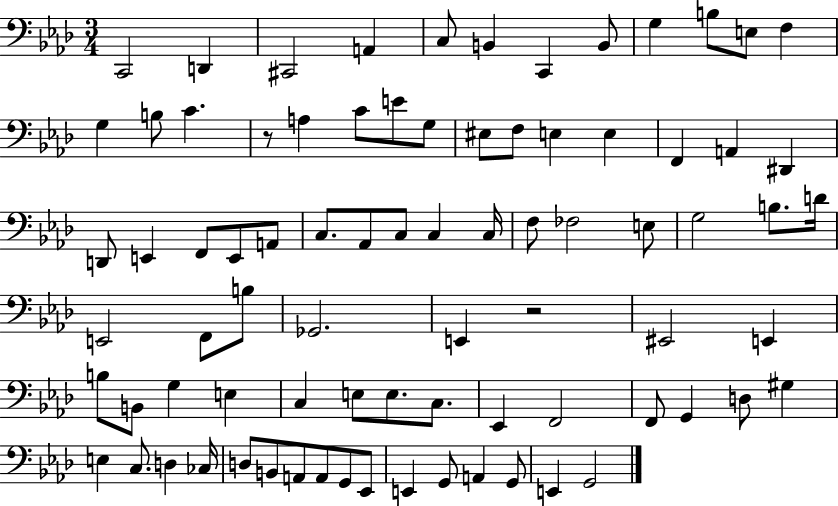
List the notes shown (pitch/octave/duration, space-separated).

C2/h D2/q C#2/h A2/q C3/e B2/q C2/q B2/e G3/q B3/e E3/e F3/q G3/q B3/e C4/q. R/e A3/q C4/e E4/e G3/e E#3/e F3/e E3/q E3/q F2/q A2/q D#2/q D2/e E2/q F2/e E2/e A2/e C3/e. Ab2/e C3/e C3/q C3/s F3/e Fb3/h E3/e G3/h B3/e. D4/s E2/h F2/e B3/e Gb2/h. E2/q R/h E#2/h E2/q B3/e B2/e G3/q E3/q C3/q E3/e E3/e. C3/e. Eb2/q F2/h F2/e G2/q D3/e G#3/q E3/q C3/e. D3/q Cb3/s D3/e B2/e A2/e A2/e G2/e Eb2/e E2/q G2/e A2/q G2/e E2/q G2/h